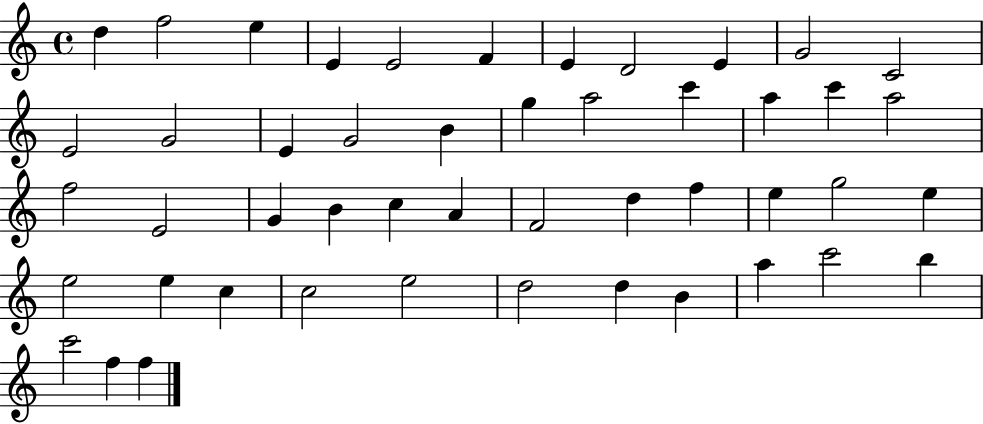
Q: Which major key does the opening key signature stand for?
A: C major